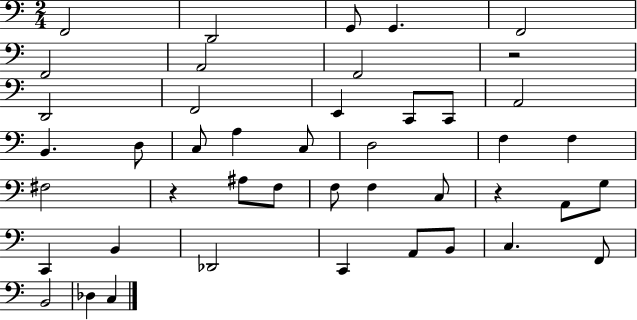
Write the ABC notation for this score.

X:1
T:
M:2/4
L:1/8
K:C clef=bass
F,,4 | D,,4 | G,, G,,3 | F,,4 |
F,,4 | A,,4 | F,,4 | z4 |
D,,4 | F,,4 | E,,2 C,, C,, | A,,4 |
B,,3 D, | C, A,2 C, | D,4 | F,2 F,2 |
^F,4 | z2 ^A, F, | F, F,2 C, | z2 A,, G, |
C,,2 B,,2 | _D,,4 | C,,2 A,, B,, | C,3 F,, |
B,,4 | _D,2 C,2 |]